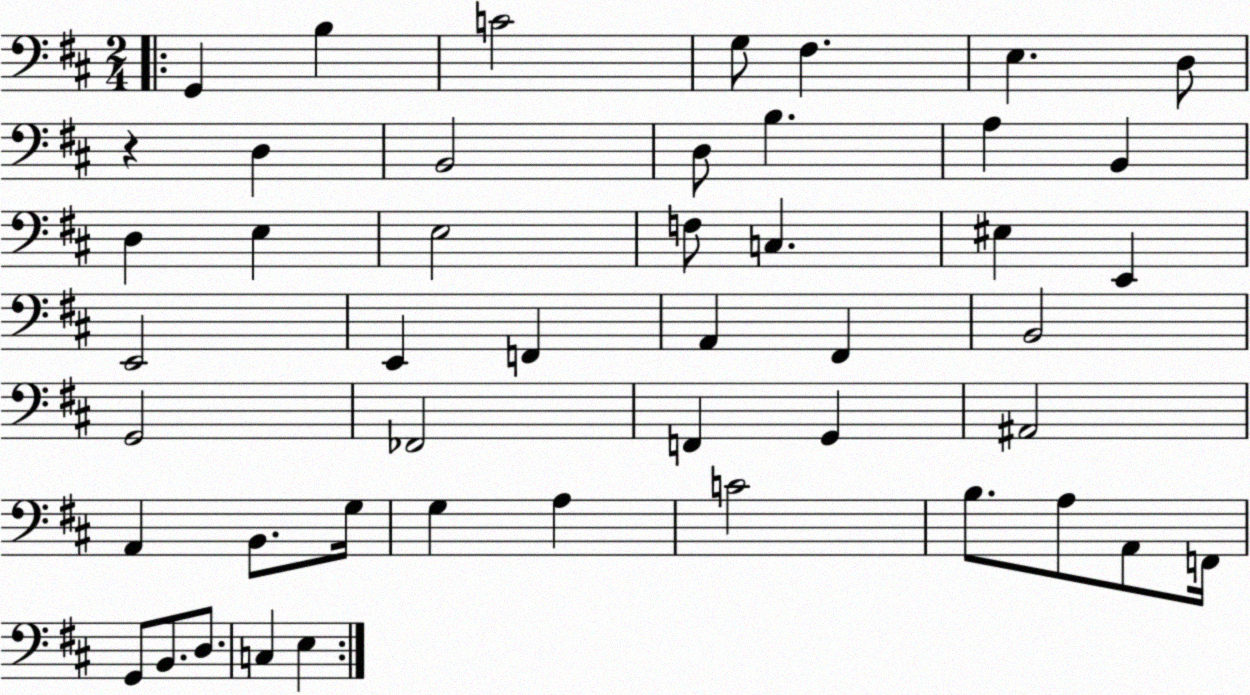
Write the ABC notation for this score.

X:1
T:
M:2/4
L:1/8
K:D clef=bass
|: G,,2 B,2 | =C4 | G, F,3 | E,3 D, |
z2 D,2 | B,,4 | D, B,3 | A,2 B,,2 |
D,2 E,2 | E,4 | =F, =C,3 | ^E,2 =E,,2 |
E,,4 | E,,2 =F,,2 | A,,2 F,,2 | B,,4 |
G,,4 | _F,,4 | =F,,2 G,,2 | ^A,,4 |
A,,2 B,,3/2 G,/2 | G,2 A,2 | =C4 | B,3/2 A, A,, =F,,/2 |
G,, B,,3/2 D,3/2 | =C,2 E,2 :|